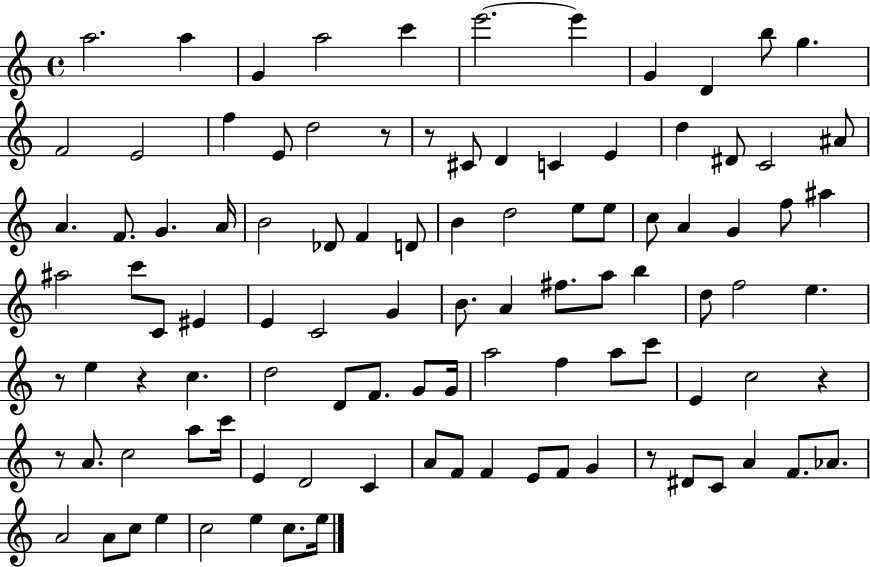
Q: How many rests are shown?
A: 7